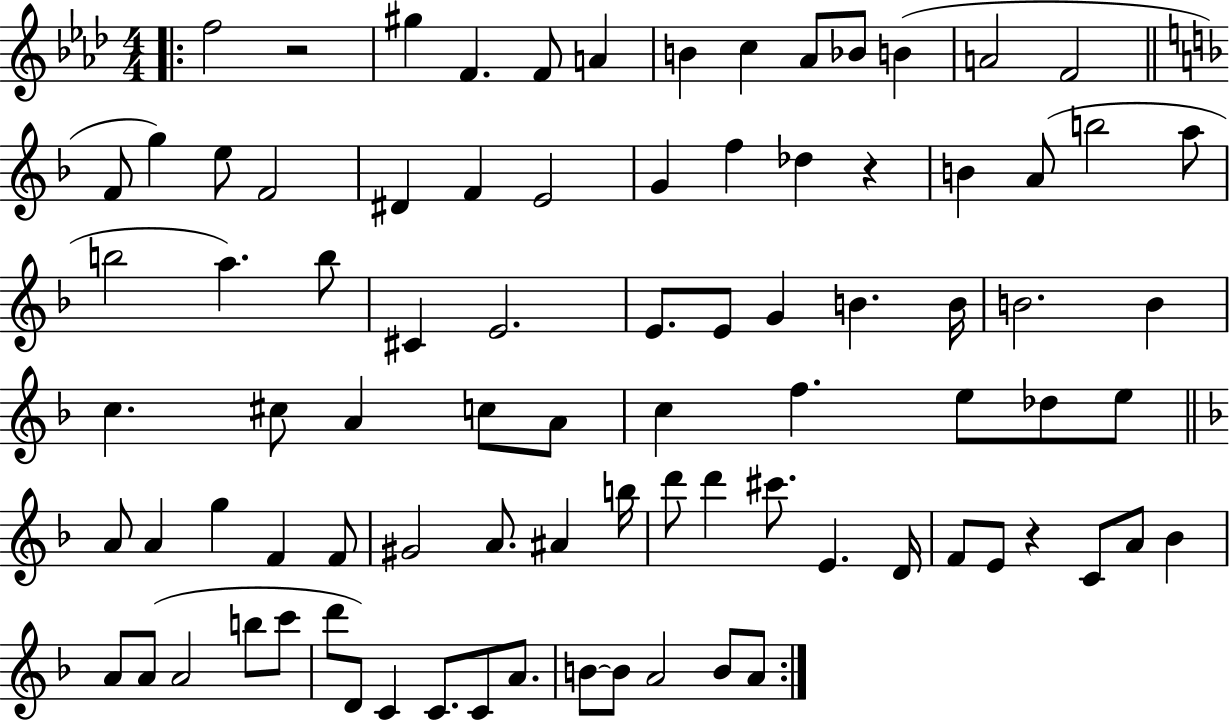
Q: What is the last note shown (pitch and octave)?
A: A4